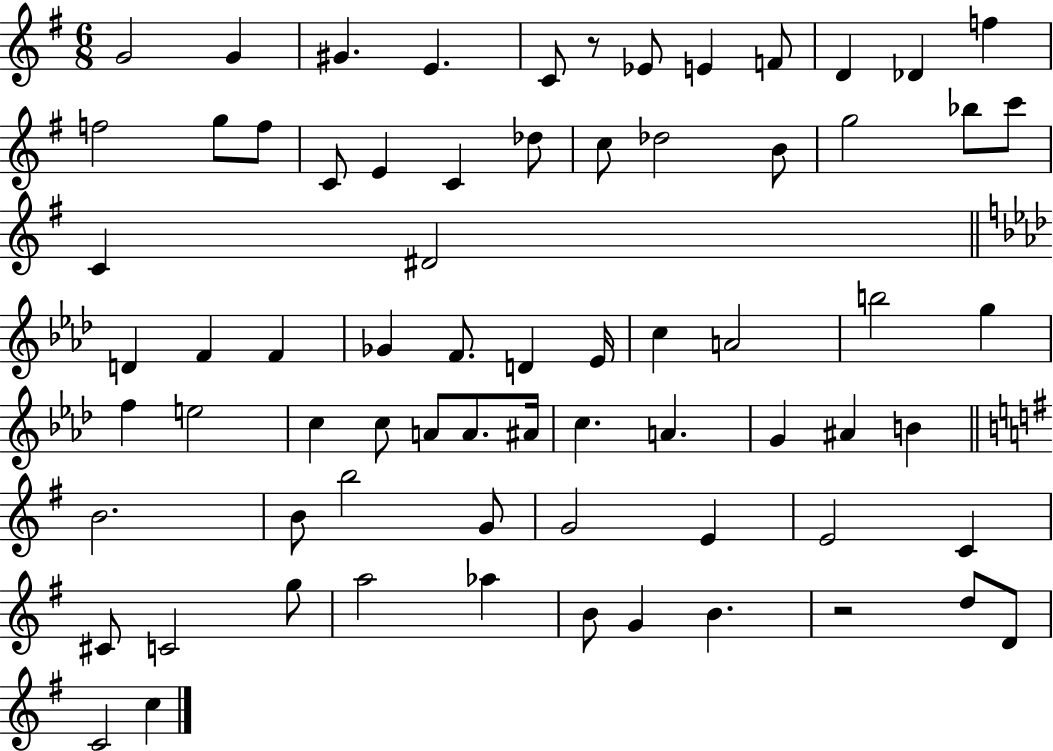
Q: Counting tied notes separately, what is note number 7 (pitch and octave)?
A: E4